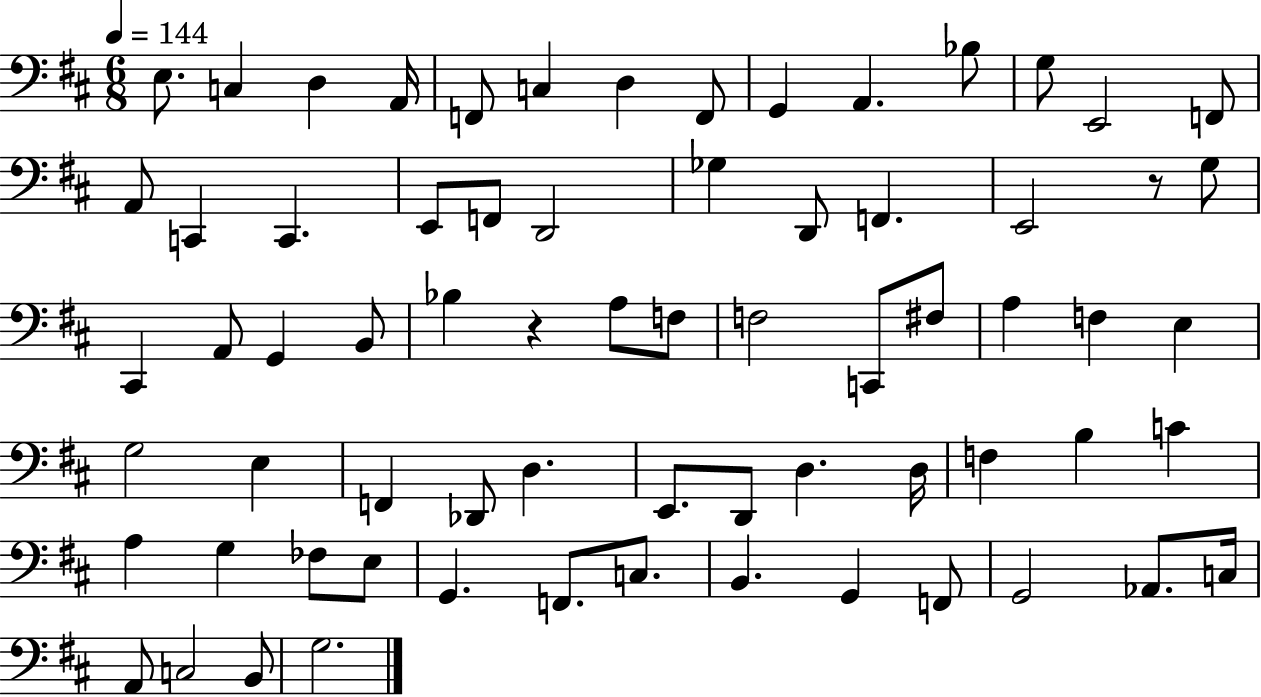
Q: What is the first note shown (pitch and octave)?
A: E3